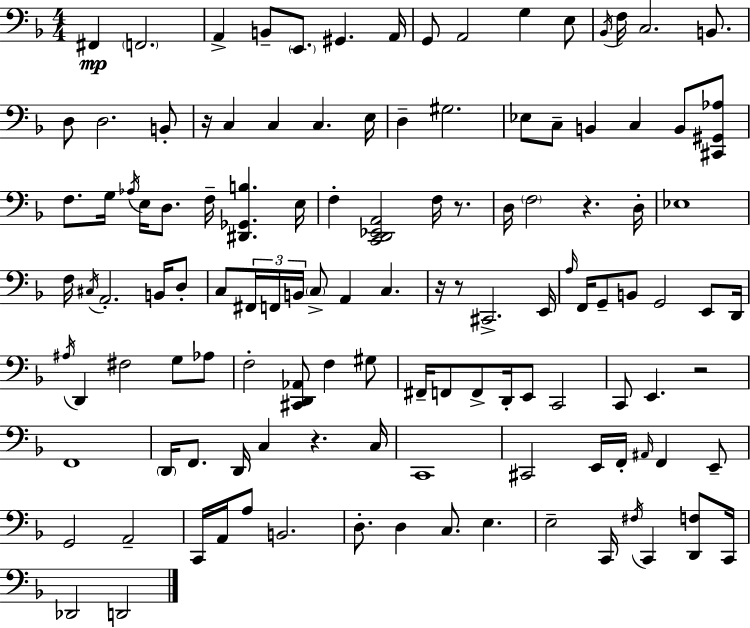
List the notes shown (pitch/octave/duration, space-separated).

F#2/q F2/h. A2/q B2/e E2/e. G#2/q. A2/s G2/e A2/h G3/q E3/e {Bb2/s} F3/s C3/h. B2/e. D3/e D3/h. B2/e R/s C3/q C3/q C3/q. E3/s D3/q G#3/h. Eb3/e C3/e B2/q C3/q B2/e [C#2,G#2,Ab3]/e F3/e. G3/s {Ab3/s} E3/s D3/e. F3/s [D#2,Gb2,B3]/q. E3/s F3/q [C2,D2,Eb2,A2]/h F3/s R/e. D3/s F3/h R/q. D3/s Eb3/w F3/s {C#3/s} A2/h. B2/s D3/e C3/e 3(F#2/s F2/s B2/s) C3/e A2/q C3/q. R/s R/e C#2/h. E2/s {A3/s} F2/s G2/e B2/e G2/h E2/e D2/s {A#3/s} D2/q F#3/h G3/e Ab3/e F3/h [C#2,D2,Ab2]/e F3/q G#3/e F#2/s F2/e F2/e D2/s E2/e C2/h C2/e E2/q. R/h F2/w D2/s F2/e. D2/s C3/q R/q. C3/s C2/w C#2/h E2/s F2/s {A#2/s} F2/q E2/e G2/h A2/h C2/s A2/s A3/e B2/h. D3/e. D3/q C3/e. E3/q. E3/h C2/s {F#3/s} C2/q [D2,F3]/e C2/s Db2/h D2/h